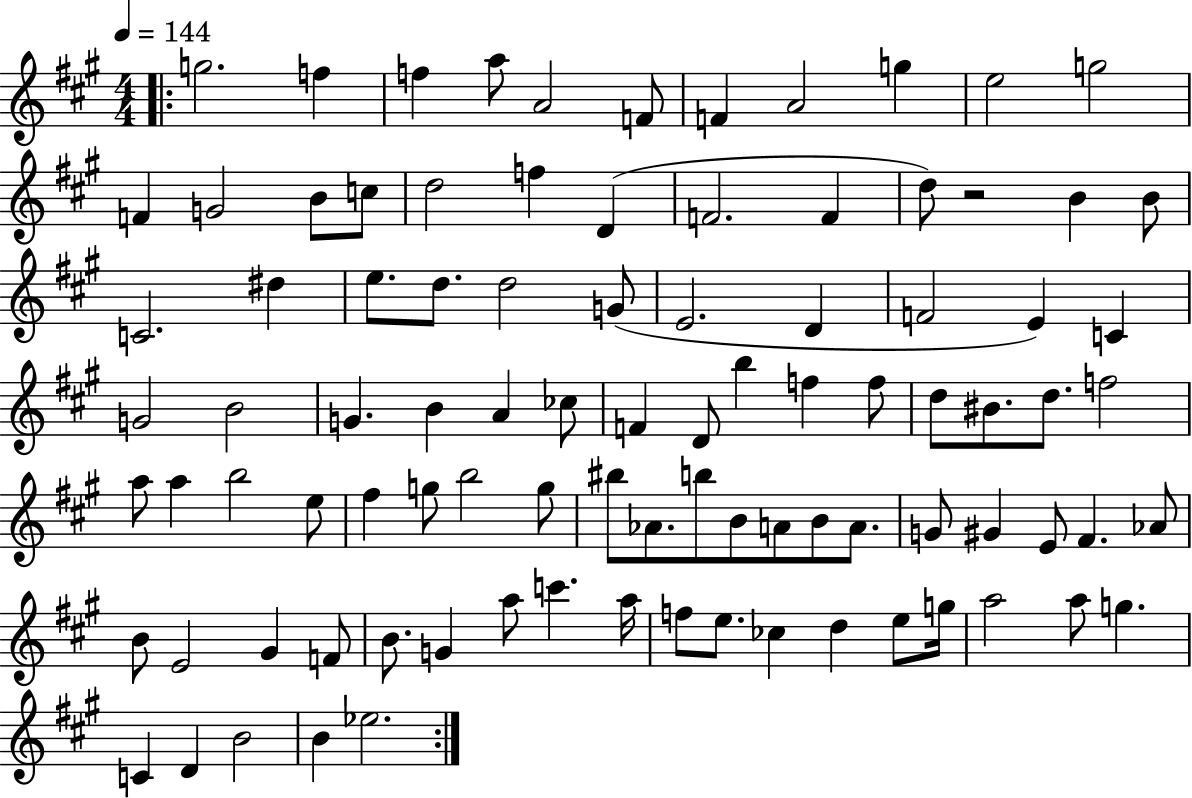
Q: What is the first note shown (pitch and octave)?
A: G5